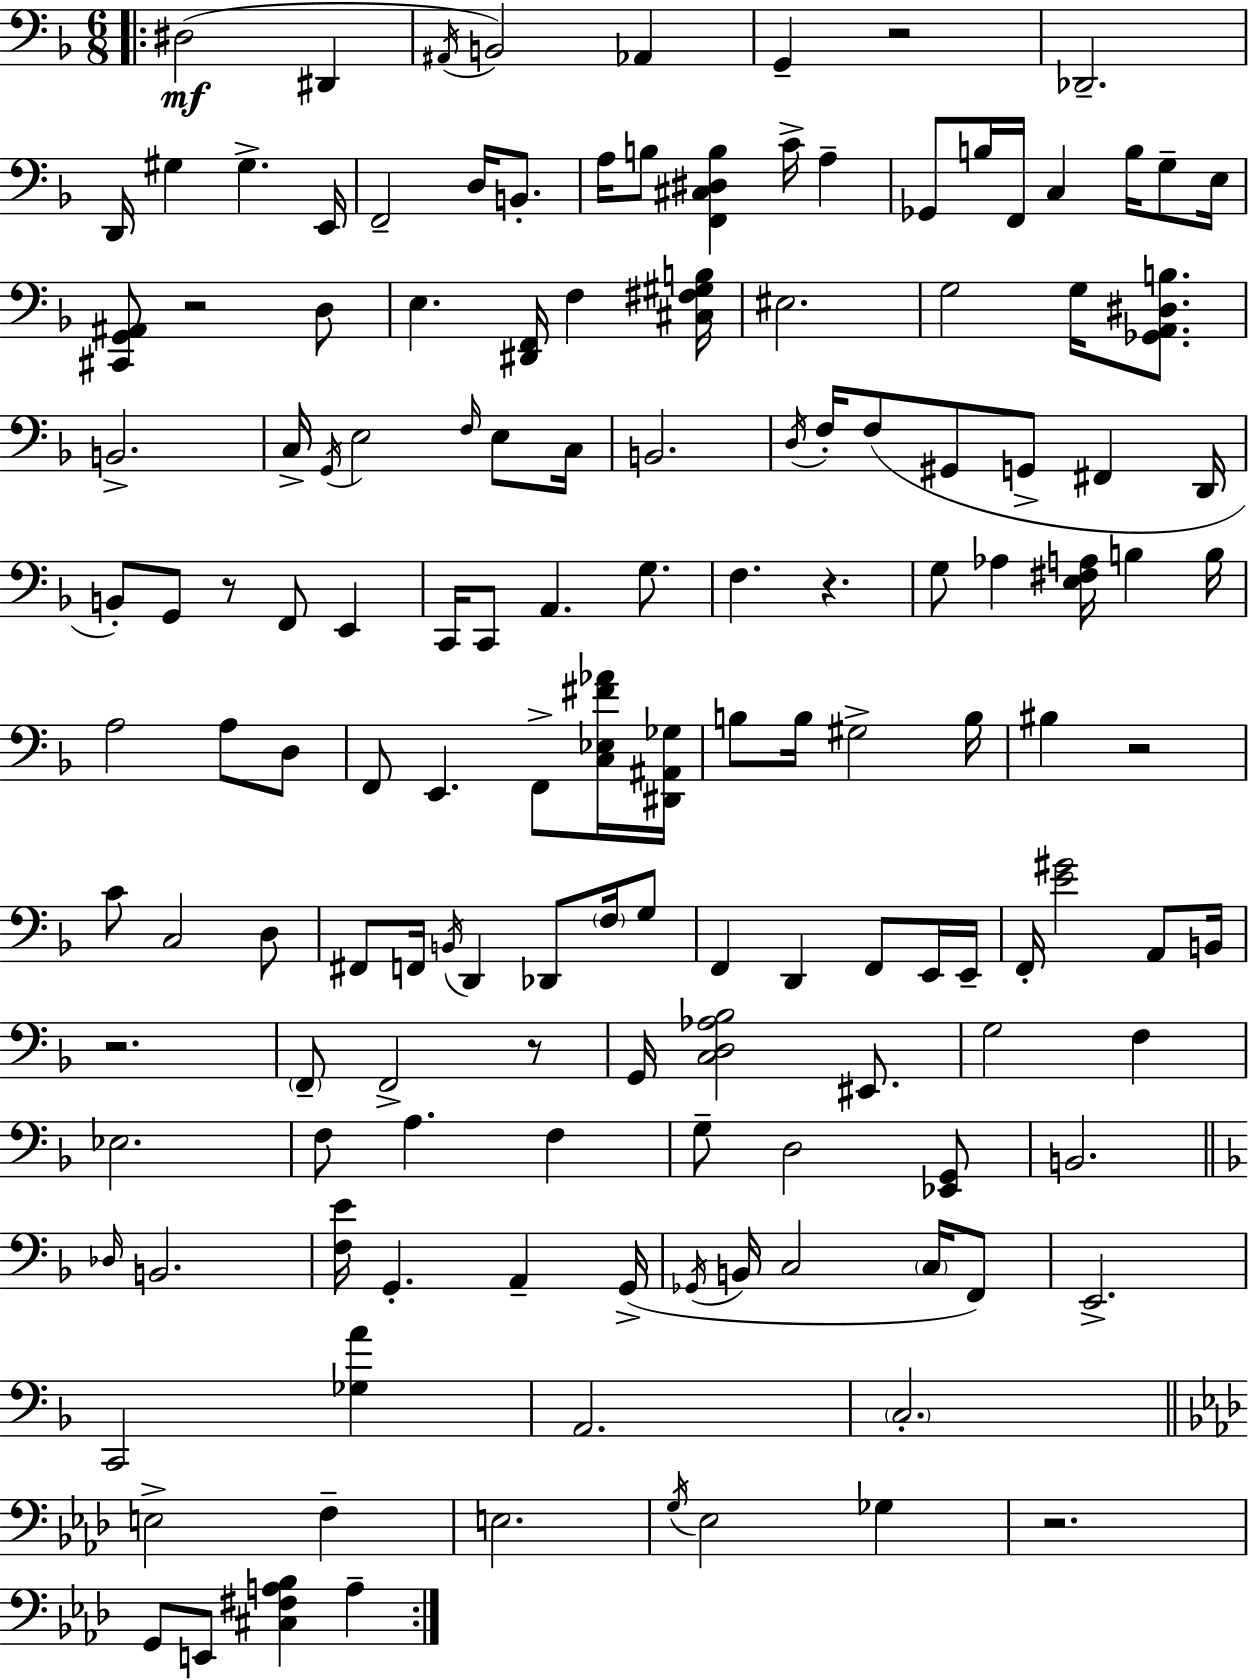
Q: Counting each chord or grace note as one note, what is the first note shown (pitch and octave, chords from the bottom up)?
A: D#3